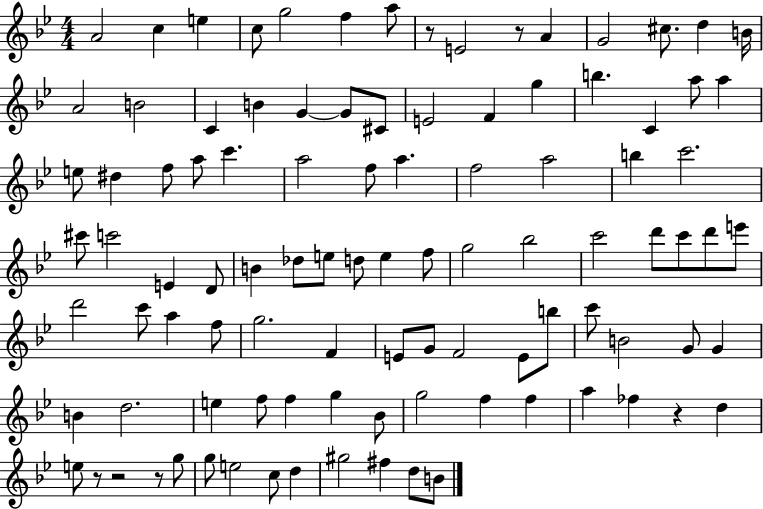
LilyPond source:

{
  \clef treble
  \numericTimeSignature
  \time 4/4
  \key bes \major
  a'2 c''4 e''4 | c''8 g''2 f''4 a''8 | r8 e'2 r8 a'4 | g'2 cis''8. d''4 b'16 | \break a'2 b'2 | c'4 b'4 g'4~ g'8 cis'8 | e'2 f'4 g''4 | b''4. c'4 a''8 a''4 | \break e''8 dis''4 f''8 a''8 c'''4. | a''2 f''8 a''4. | f''2 a''2 | b''4 c'''2. | \break cis'''8 c'''2 e'4 d'8 | b'4 des''8 e''8 d''8 e''4 f''8 | g''2 bes''2 | c'''2 d'''8 c'''8 d'''8 e'''8 | \break d'''2 c'''8 a''4 f''8 | g''2. f'4 | e'8 g'8 f'2 e'8 b''8 | c'''8 b'2 g'8 g'4 | \break b'4 d''2. | e''4 f''8 f''4 g''4 bes'8 | g''2 f''4 f''4 | a''4 fes''4 r4 d''4 | \break e''8 r8 r2 r8 g''8 | g''8 e''2 c''8 d''4 | gis''2 fis''4 d''8 b'8 | \bar "|."
}